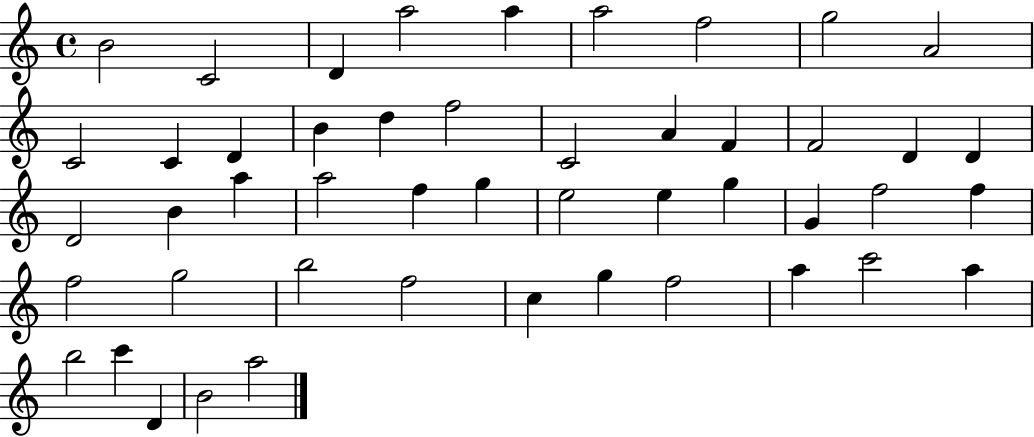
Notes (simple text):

B4/h C4/h D4/q A5/h A5/q A5/h F5/h G5/h A4/h C4/h C4/q D4/q B4/q D5/q F5/h C4/h A4/q F4/q F4/h D4/q D4/q D4/h B4/q A5/q A5/h F5/q G5/q E5/h E5/q G5/q G4/q F5/h F5/q F5/h G5/h B5/h F5/h C5/q G5/q F5/h A5/q C6/h A5/q B5/h C6/q D4/q B4/h A5/h